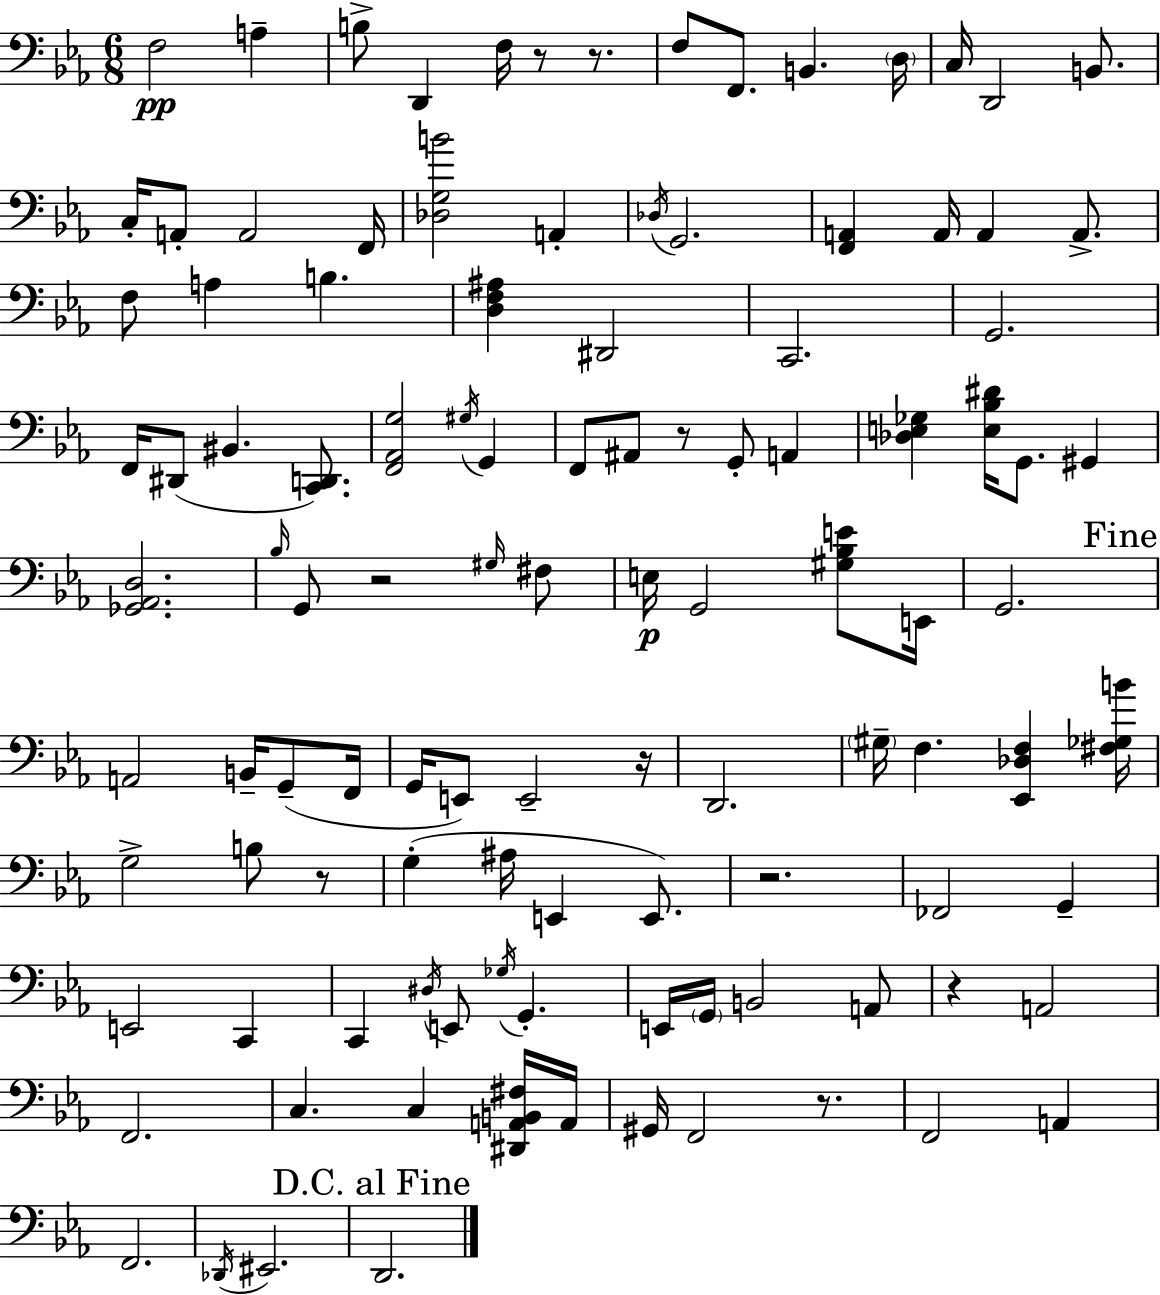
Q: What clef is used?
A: bass